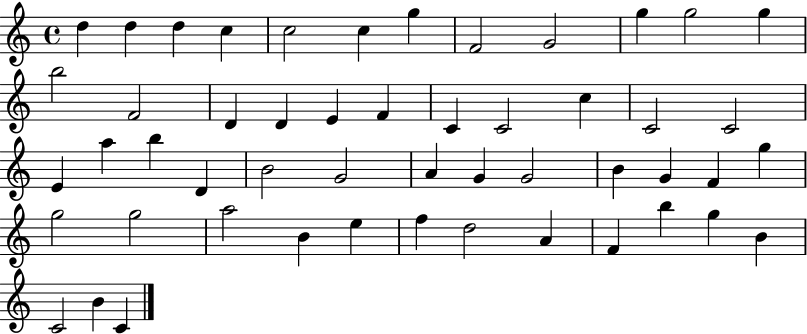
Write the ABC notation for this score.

X:1
T:
M:C
L:1/8
K:C
d2 d2 d2 c2 | c4 c2 g2 | F4 G4 | g2 g4 g2 |
b4 F4 | D2 D2 E2 F2 | C2 C4 c2 | C4 C4 |
E2 a2 b2 D2 | B4 G4 | A2 G2 G4 | B2 G2 F2 g2 |
g4 g4 | a4 B2 e2 | f2 d4 A2 | F2 b2 g2 B2 |
C4 B2 C2 |]